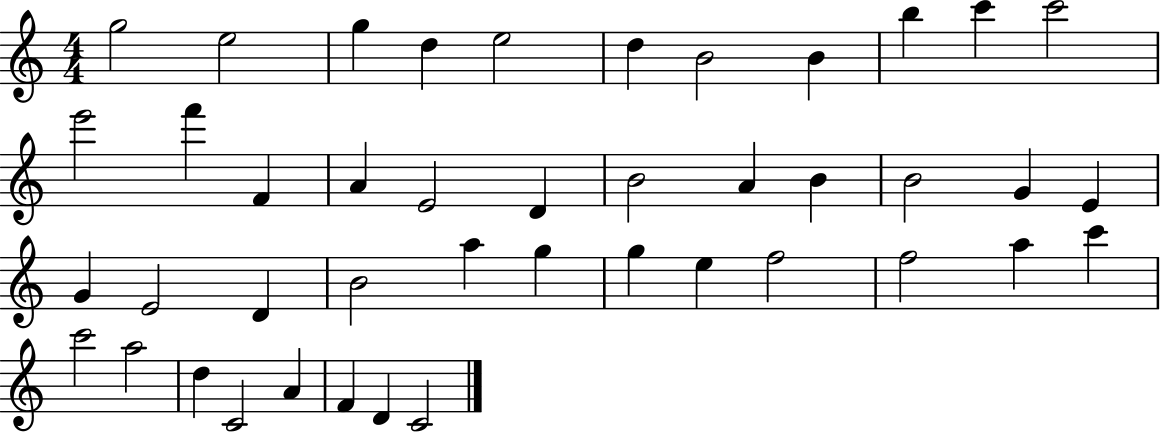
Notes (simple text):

G5/h E5/h G5/q D5/q E5/h D5/q B4/h B4/q B5/q C6/q C6/h E6/h F6/q F4/q A4/q E4/h D4/q B4/h A4/q B4/q B4/h G4/q E4/q G4/q E4/h D4/q B4/h A5/q G5/q G5/q E5/q F5/h F5/h A5/q C6/q C6/h A5/h D5/q C4/h A4/q F4/q D4/q C4/h